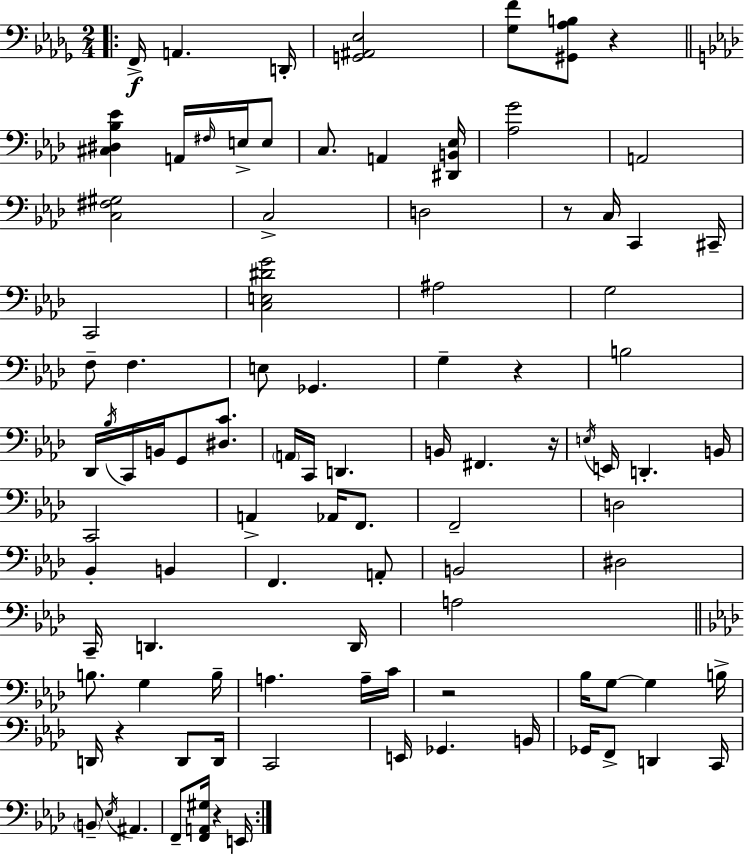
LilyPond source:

{
  \clef bass
  \numericTimeSignature
  \time 2/4
  \key bes \minor
  \repeat volta 2 { \bar ".|:" f,16->\f a,4. d,16-. | <g, ais, ees>2 | <ges f'>8 <gis, aes b>8 r4 | \bar "||" \break \key f \minor <cis dis bes ees'>4 a,16 \grace { fis16 } e16-> e8 | c8. a,4 <dis, b, ees>16 | <aes g'>2 | a,2 | \break <c fis gis>2 | c2-> | d2 | r8 c16 c,4 cis,16-- | \break c,2 | <c e dis' g'>2 | ais2 | g2 | \break f8-- f4. | e8 ges,4. | g4-- r4 | b2 | \break des,16 \acciaccatura { bes16 } c,16 b,16 g,8 <dis c'>8. | \parenthesize a,16 c,16 d,4. | b,16 fis,4. r16 | \acciaccatura { e16 } e,16 d,4.-. b,16 | \break c,2 | a,4-> aes,16 f,8. | f,2-- | d2 | \break bes,4-. b,4 | f,4. a,8-. | b,2 | dis2 | \break c,16-- d,4. d,16 | a2 | \bar "||" \break \key aes \major b8. g4 b16-- | a4. a16-- c'16 | r2 | bes16 g8~ g4 b16-> | \break d,16 r4 d,8 d,16 | c,2 | e,16 ges,4. b,16 | ges,16 f,8-> d,4 c,16 | \break \parenthesize b,8-- \acciaccatura { ees16 } ais,4. | f,8-- <f, a, gis>16 r4 e,16 | }
}